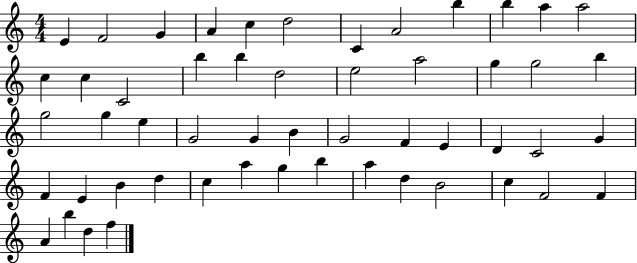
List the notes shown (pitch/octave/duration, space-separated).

E4/q F4/h G4/q A4/q C5/q D5/h C4/q A4/h B5/q B5/q A5/q A5/h C5/q C5/q C4/h B5/q B5/q D5/h E5/h A5/h G5/q G5/h B5/q G5/h G5/q E5/q G4/h G4/q B4/q G4/h F4/q E4/q D4/q C4/h G4/q F4/q E4/q B4/q D5/q C5/q A5/q G5/q B5/q A5/q D5/q B4/h C5/q F4/h F4/q A4/q B5/q D5/q F5/q